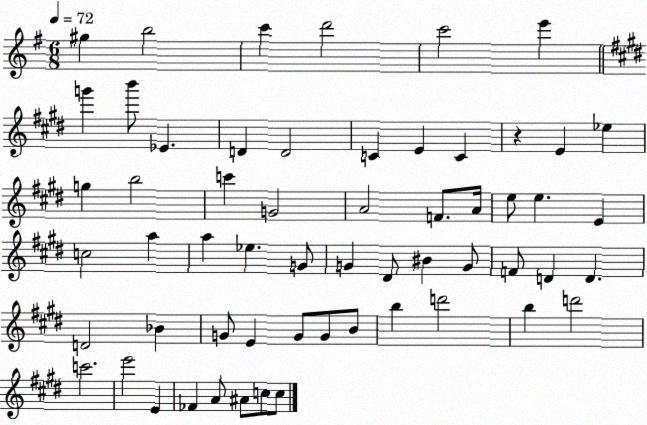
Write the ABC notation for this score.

X:1
T:
M:6/8
L:1/8
Q:1/4=72
K:G
^g2 b4 | c'2 d'4 | c'4 e'2 ||
K:E
=g'2 b' _E3 | =D2 =D4 | =C2 E2 =C2 | z2 E2 _e2 |
=g2 b4 | =c'2 =G4 | A4 =F3/2 A/2 | e e3 E2 |
=c4 a2 | a2 _e3 =G | =G2 D ^B2 =G | =F =D2 =D3 |
=D4 _B2 | =G E2 =G =G B | b2 =d'4 | b2 =d'4 |
=c'6 | e'4 E2 | _F2 A ^A =c =c |]